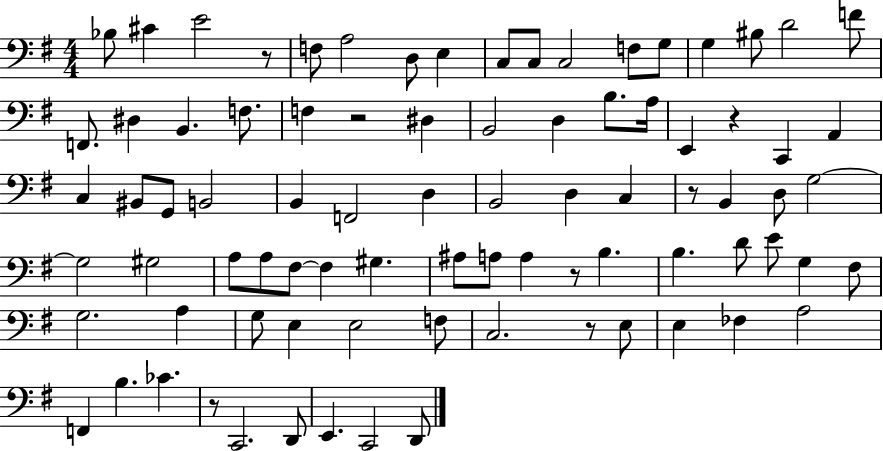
{
  \clef bass
  \numericTimeSignature
  \time 4/4
  \key g \major
  bes8 cis'4 e'2 r8 | f8 a2 d8 e4 | c8 c8 c2 f8 g8 | g4 bis8 d'2 f'8 | \break f,8. dis4 b,4. f8. | f4 r2 dis4 | b,2 d4 b8. a16 | e,4 r4 c,4 a,4 | \break c4 bis,8 g,8 b,2 | b,4 f,2 d4 | b,2 d4 c4 | r8 b,4 d8 g2~ | \break g2 gis2 | a8 a8 fis8~ fis4 gis4. | ais8 a8 a4 r8 b4. | b4. d'8 e'8 g4 fis8 | \break g2. a4 | g8 e4 e2 f8 | c2. r8 e8 | e4 fes4 a2 | \break f,4 b4. ces'4. | r8 c,2. d,8 | e,4. c,2 d,8 | \bar "|."
}